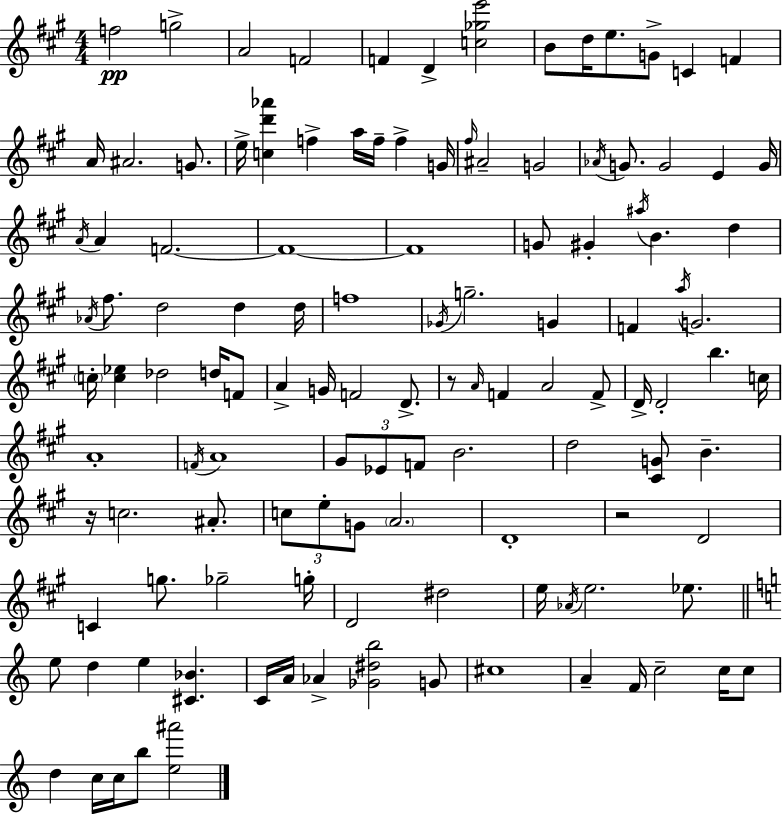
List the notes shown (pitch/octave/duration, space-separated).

F5/h G5/h A4/h F4/h F4/q D4/q [C5,Gb5,E6]/h B4/e D5/s E5/e. G4/e C4/q F4/q A4/s A#4/h. G4/e. E5/s [C5,D6,Ab6]/q F5/q A5/s F5/s F5/q G4/s {F#5/s} A#4/h G4/h {Ab4/s} G4/e. G4/h E4/q G4/s {A4/s} A4/q F4/h. F4/w F4/w G4/e G#4/q {A#5/s} B4/q. D5/q {Ab4/s} F#5/e. D5/h D5/q D5/s F5/w {Gb4/s} G5/h. G4/q F4/q {A5/s} G4/h. C5/s [C5,Eb5]/q Db5/h D5/s F4/e A4/q G4/s F4/h D4/e. R/e {A4/s} F4/q A4/h F4/e D4/s D4/h B5/q. C5/s A4/w {F4/s} A4/w 3(G#4/e Eb4/e F4/e) B4/h. D5/h [C#4,G4]/e B4/q. R/s C5/h. A#4/e. 3(C5/e E5/e G4/e) A4/h. D4/w R/h D4/h C4/q G5/e. Gb5/h G5/s D4/h D#5/h E5/s {Ab4/s} E5/h. Eb5/e. E5/e D5/q E5/q [C#4,Bb4]/q. C4/s A4/s Ab4/q [Gb4,D#5,B5]/h G4/e C#5/w A4/q F4/s C5/h C5/s C5/e D5/q C5/s C5/s B5/e [E5,A#6]/h